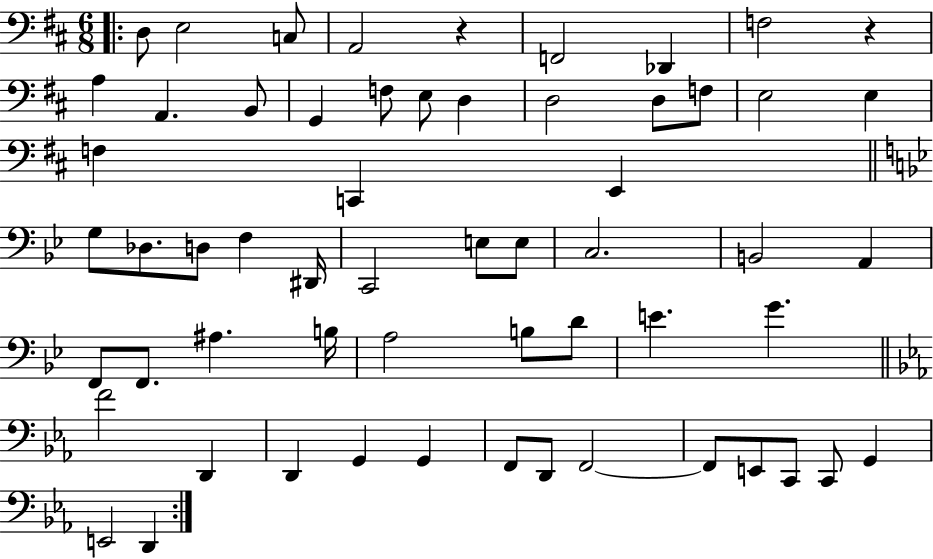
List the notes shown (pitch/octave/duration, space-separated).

D3/e E3/h C3/e A2/h R/q F2/h Db2/q F3/h R/q A3/q A2/q. B2/e G2/q F3/e E3/e D3/q D3/h D3/e F3/e E3/h E3/q F3/q C2/q E2/q G3/e Db3/e. D3/e F3/q D#2/s C2/h E3/e E3/e C3/h. B2/h A2/q F2/e F2/e. A#3/q. B3/s A3/h B3/e D4/e E4/q. G4/q. F4/h D2/q D2/q G2/q G2/q F2/e D2/e F2/h F2/e E2/e C2/e C2/e G2/q E2/h D2/q